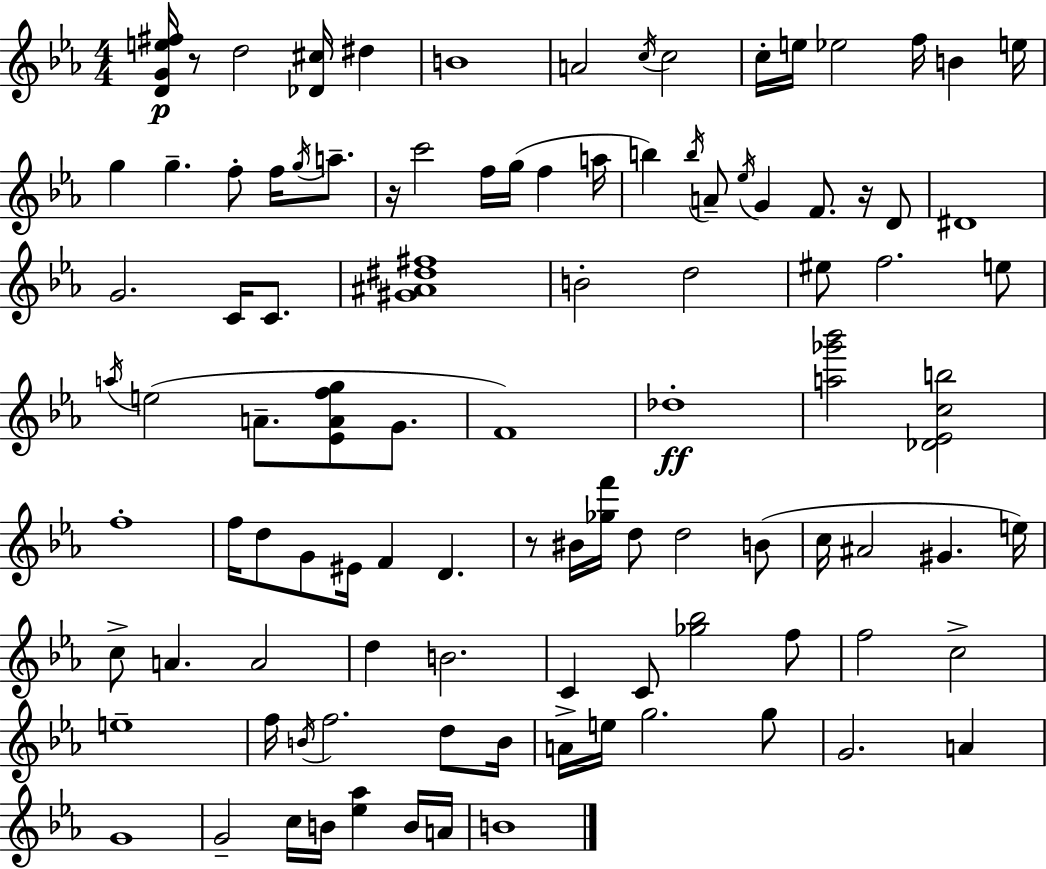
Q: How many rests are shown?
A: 4